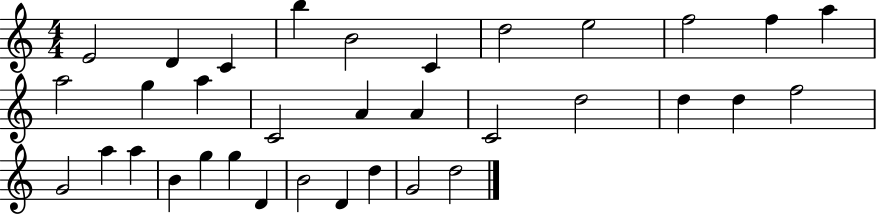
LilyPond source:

{
  \clef treble
  \numericTimeSignature
  \time 4/4
  \key c \major
  e'2 d'4 c'4 | b''4 b'2 c'4 | d''2 e''2 | f''2 f''4 a''4 | \break a''2 g''4 a''4 | c'2 a'4 a'4 | c'2 d''2 | d''4 d''4 f''2 | \break g'2 a''4 a''4 | b'4 g''4 g''4 d'4 | b'2 d'4 d''4 | g'2 d''2 | \break \bar "|."
}